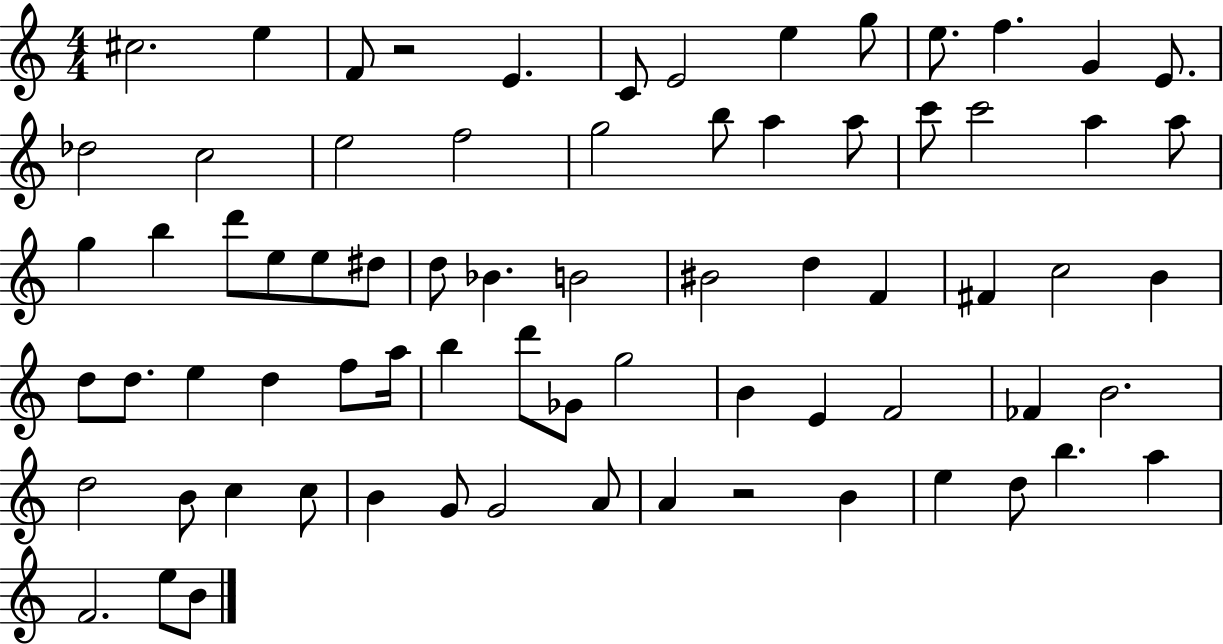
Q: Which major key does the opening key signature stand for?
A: C major